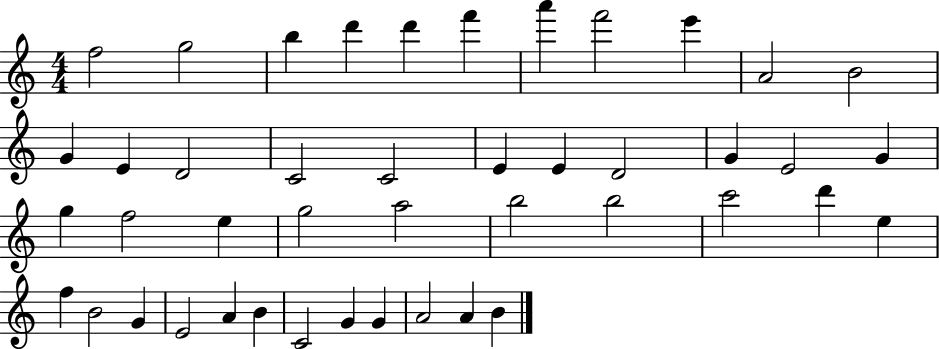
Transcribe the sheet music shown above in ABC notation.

X:1
T:
M:4/4
L:1/8
K:C
f4 g4 | b2 d'2 d'2 f'2 | a'2 f'4 e'2 | A4 B4 |
G2 E2 D4 | C4 C4 | E2 E2 D4 | G2 E4 G2 |
g2 f4 e2 | g4 a4 | b4 b4 | c'4 d'2 e2 |
f2 B4 G2 | E4 A2 B2 | C4 G2 G2 | A4 A2 B2 |]